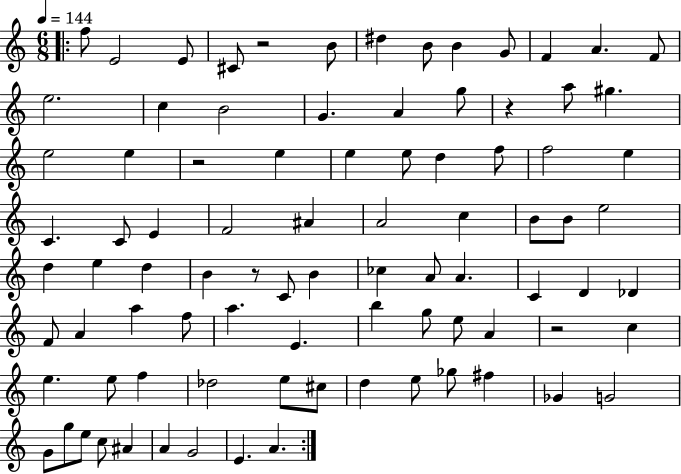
X:1
T:
M:6/8
L:1/8
Q:1/4=144
K:C
|: f E4 E | ^C z4 B | ^d2 B B2 G | F2 A3 F |
e6 | c2 B4 | G3 A2 g | z2 a ^g3 |
e4 e2 | z4 e2 | e2 e d2 f | f4 e2 |
C3 C E2 | F4 ^A2 | A4 c2 | B B e4 |
d2 e2 d2 | B2 z C B2 | _c2 A A3 | C2 D2 _D2 |
F A2 a2 f | a3 E3 | b2 g e A2 | z4 c2 |
e3 e f2 | _d4 e ^c | d2 e _g ^f2 | _G2 =G4 |
G g e c ^A2 | A2 G4 | E3 A3 :|